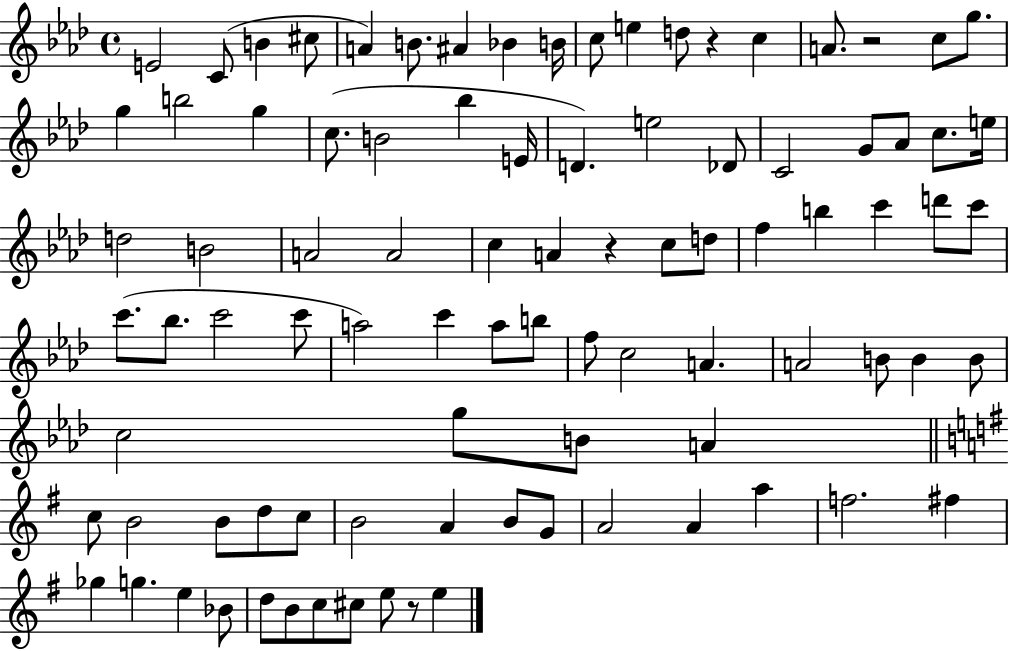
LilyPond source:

{
  \clef treble
  \time 4/4
  \defaultTimeSignature
  \key aes \major
  e'2 c'8( b'4 cis''8 | a'4) b'8. ais'4 bes'4 b'16 | c''8 e''4 d''8 r4 c''4 | a'8. r2 c''8 g''8. | \break g''4 b''2 g''4 | c''8.( b'2 bes''4 e'16 | d'4.) e''2 des'8 | c'2 g'8 aes'8 c''8. e''16 | \break d''2 b'2 | a'2 a'2 | c''4 a'4 r4 c''8 d''8 | f''4 b''4 c'''4 d'''8 c'''8 | \break c'''8.( bes''8. c'''2 c'''8 | a''2) c'''4 a''8 b''8 | f''8 c''2 a'4. | a'2 b'8 b'4 b'8 | \break c''2 g''8 b'8 a'4 | \bar "||" \break \key e \minor c''8 b'2 b'8 d''8 c''8 | b'2 a'4 b'8 g'8 | a'2 a'4 a''4 | f''2. fis''4 | \break ges''4 g''4. e''4 bes'8 | d''8 b'8 c''8 cis''8 e''8 r8 e''4 | \bar "|."
}